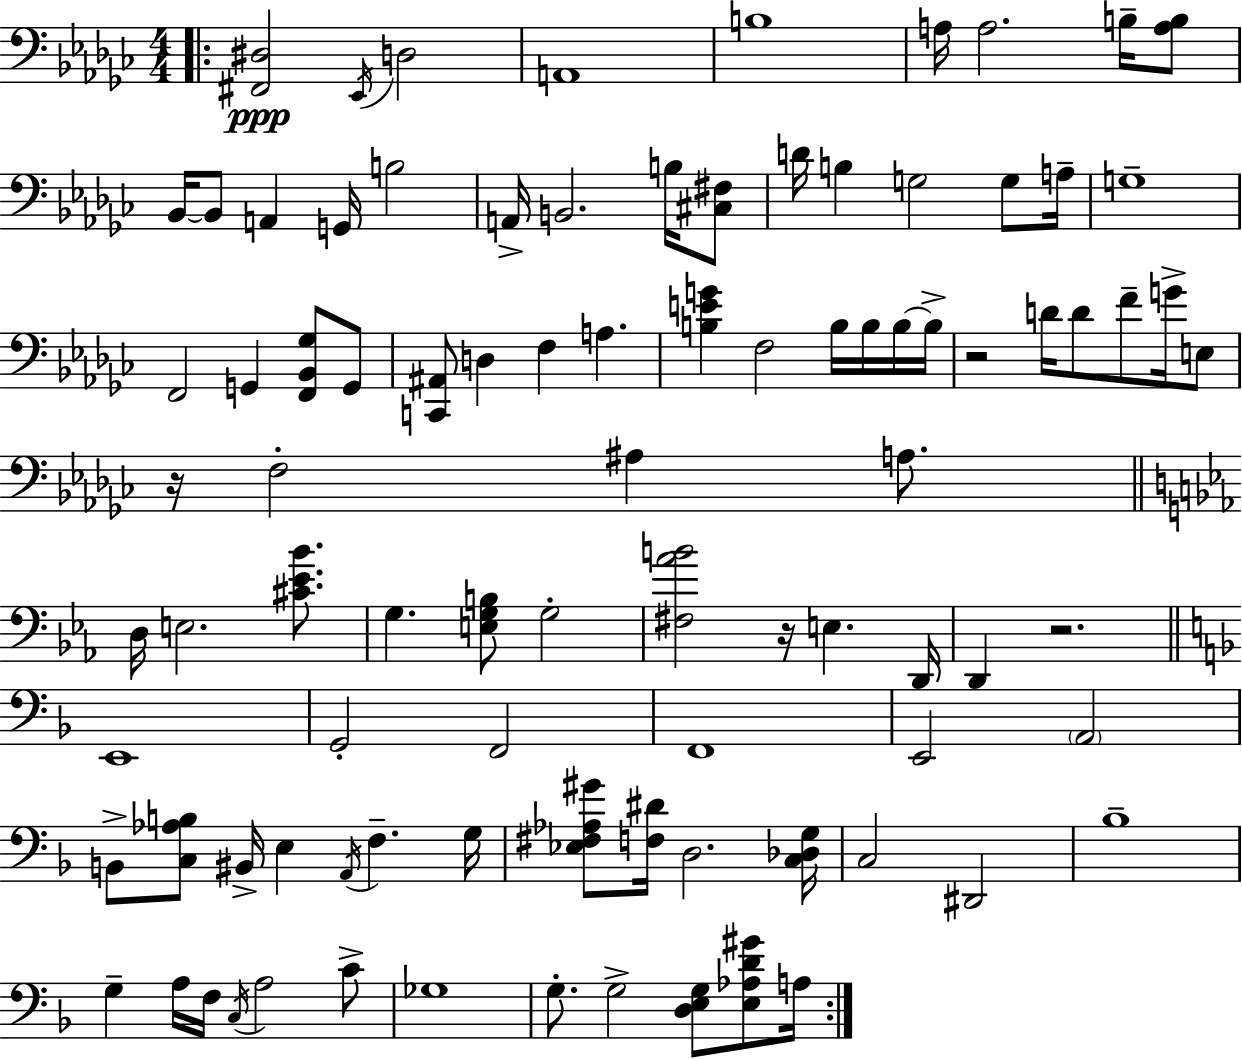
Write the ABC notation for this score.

X:1
T:
M:4/4
L:1/8
K:Ebm clef=bass
|: !ppp![^F,,^D,]4 {/E,,/2} =D,4 | =A,,8 | =B,8 | =A,/2 =A,6 !tenuto!=B,/2 [=A,=B,] |
B,,/2- B,, =A,,2 =G,,/2 =B,4 | !accent!=A,,/2 =B,,6 =B,/2 [^C,^F,] | =D/2 =B,2 =G,4 =G, !tenuto!=A,/2 | !tenuto!=G,8 |
F,,4 =G,,2 [F,,B,,_G,] =G,, | [=C,,^A,,] =D,2 F,2 =A,3 | [=B,=E=G]2 F,4 =B,/2 =B,/2 =B,/2- !accent!=B,/2 | z4 =D/2 =D !tenuto!F !accent!=G/2 =E, |
z/2 .F,4 ^A,2 =A,3/2 ||
K:Eb clef=bass
D,/2 =E,6 [^C_EB]3/2 | G,3 [=E,G,=B,] .G,4 | [^F,A=B]4 z/2 =E,3 D,,/2 | D,,2 z6 ||
K:Dm clef=bass
E,,8 | .G,,4 F,,4 | F,,8 | E,,4 A,,4 |
!accent!=B,, [C,_A,=B,] !accent!^B,,/2 E,2 {/=A,,/2} !tenuto!F,3 G,/2 | [_E,^F,_A,^G] [=F,^D]/2 =D,6 [C,_D,=G,]/2 | C,4 ^D,,4 | !tenuto!B,8 |
!tenuto!G,2 A,/2 F,/2 {/C,/2} A,4 !accent!C | _G,8 | .G,3/2 !accent!G,4 [D,E,G,] [E,_A,D^G] =A,/2 :|